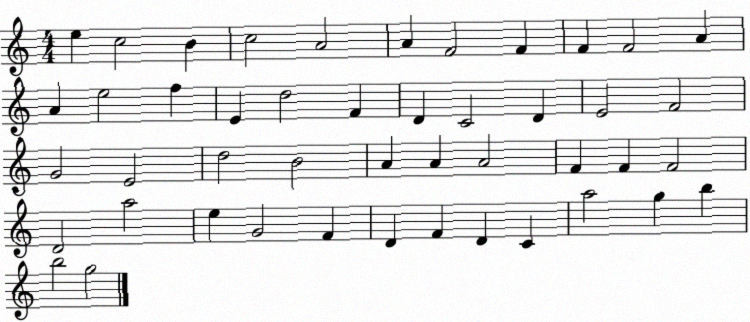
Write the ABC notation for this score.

X:1
T:
M:4/4
L:1/8
K:C
e2 c4 B2 | c4 A4 | A2 F4 F2 | F2 F4 A2 |
A2 e4 f2 | E2 d4 F2 | D2 C4 D2 | E4 F4 |
G4 E4 | d4 B4 | A2 A2 A4 | F2 F2 F4 |
D4 a4 | e2 G4 F2 | D2 F2 D2 C2 | a4 g2 b2 |
b4 g4 |]